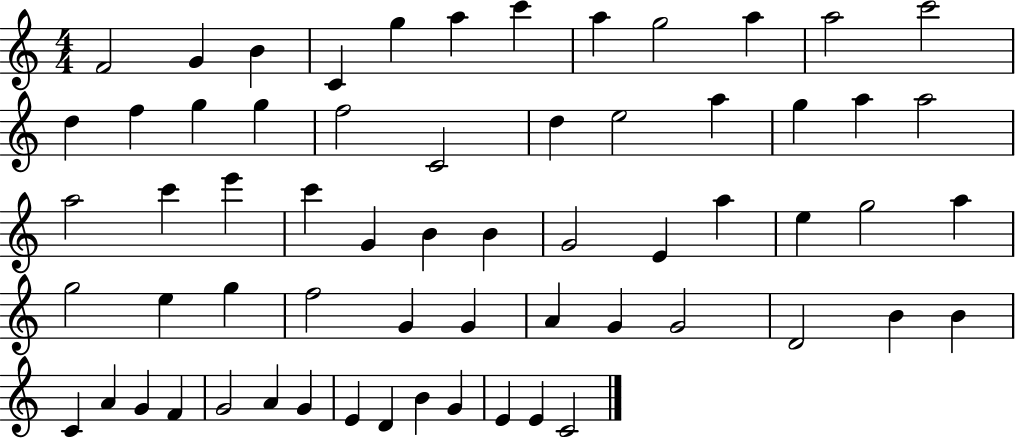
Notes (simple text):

F4/h G4/q B4/q C4/q G5/q A5/q C6/q A5/q G5/h A5/q A5/h C6/h D5/q F5/q G5/q G5/q F5/h C4/h D5/q E5/h A5/q G5/q A5/q A5/h A5/h C6/q E6/q C6/q G4/q B4/q B4/q G4/h E4/q A5/q E5/q G5/h A5/q G5/h E5/q G5/q F5/h G4/q G4/q A4/q G4/q G4/h D4/h B4/q B4/q C4/q A4/q G4/q F4/q G4/h A4/q G4/q E4/q D4/q B4/q G4/q E4/q E4/q C4/h